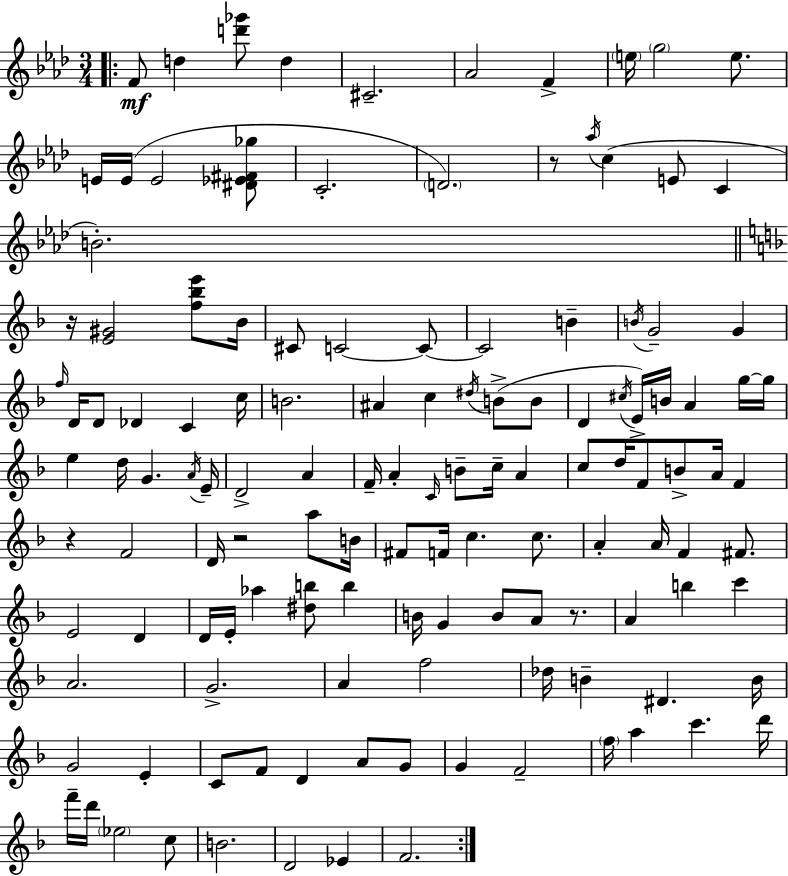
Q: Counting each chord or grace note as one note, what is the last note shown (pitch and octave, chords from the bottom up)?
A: F4